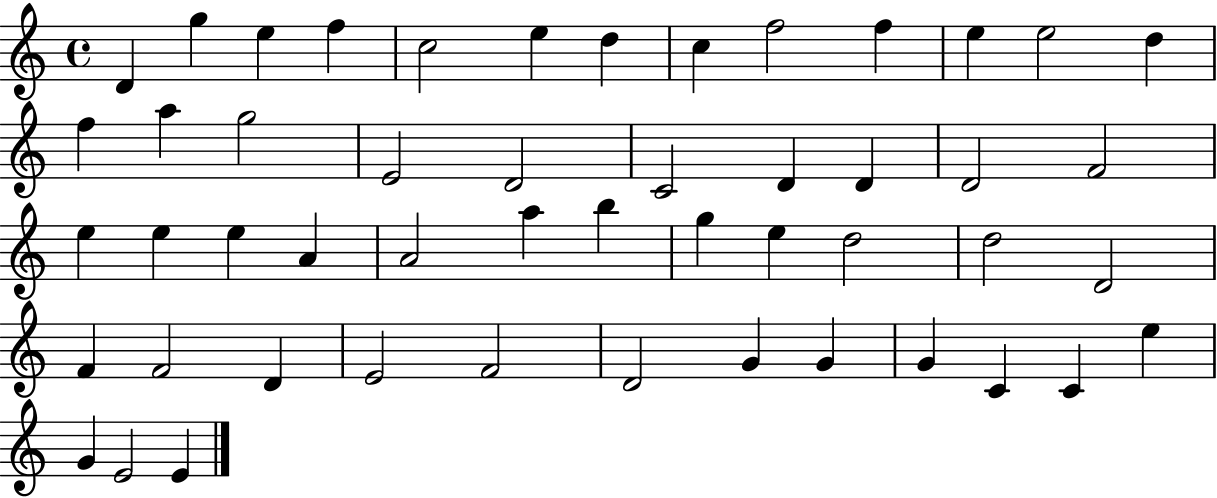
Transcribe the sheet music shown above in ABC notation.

X:1
T:
M:C
L:1/8
K:C
D2 g2 e2 f2 | c4 e2 d2 | c2 f4 f2 | e2 e4 d2 |
f2 a2 g4 | E4 D4 | C4 D2 D2 | D4 F4 |
e2 e2 e2 A2 | A4 a2 b2 | g2 e2 d4 | d4 D4 |
F2 F4 D2 | E4 F4 | D4 G2 G2 | G2 C2 C2 e2 |
G2 E4 E2 |]